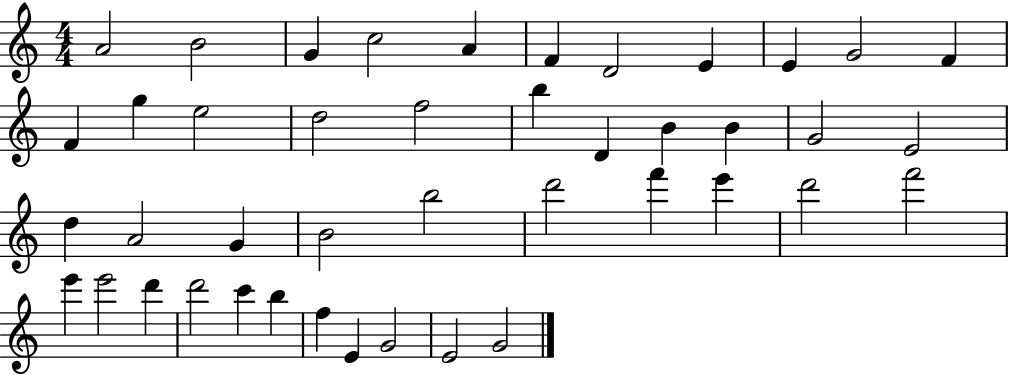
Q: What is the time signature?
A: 4/4